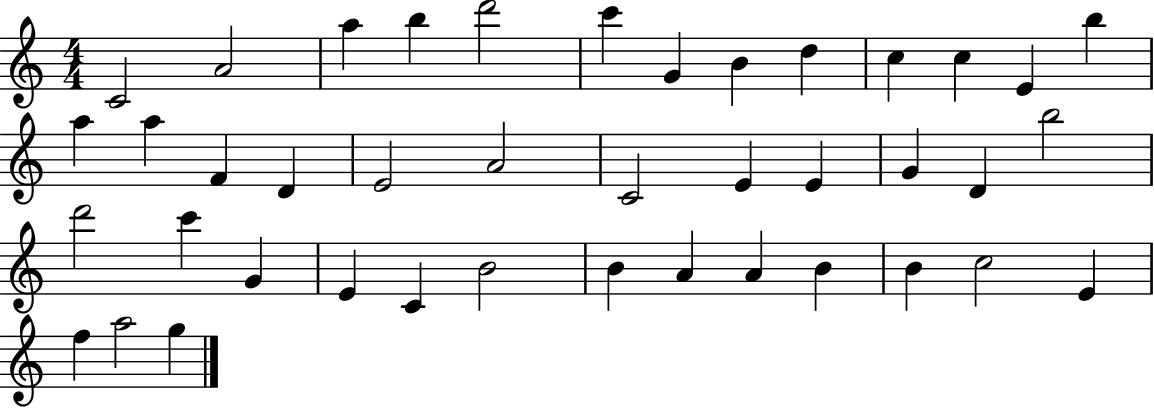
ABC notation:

X:1
T:
M:4/4
L:1/8
K:C
C4 A4 | a2 b2 d'4 | c'2 G2 B2 d2 | c2 c2 E2 b2 |
a2 a2 F2 D2 | E4 A4 | C4 E2 E2 | G2 D2 b4 |
d'4 c'2 G2 | E2 C2 B4 | B2 A2 A2 B2 | B2 c4 E2 |
f2 a4 g2 |]